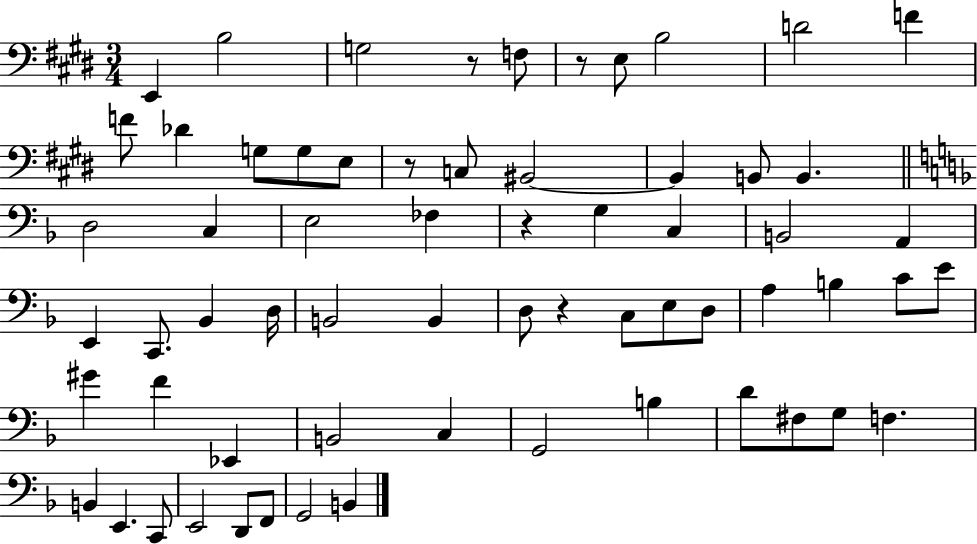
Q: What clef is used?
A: bass